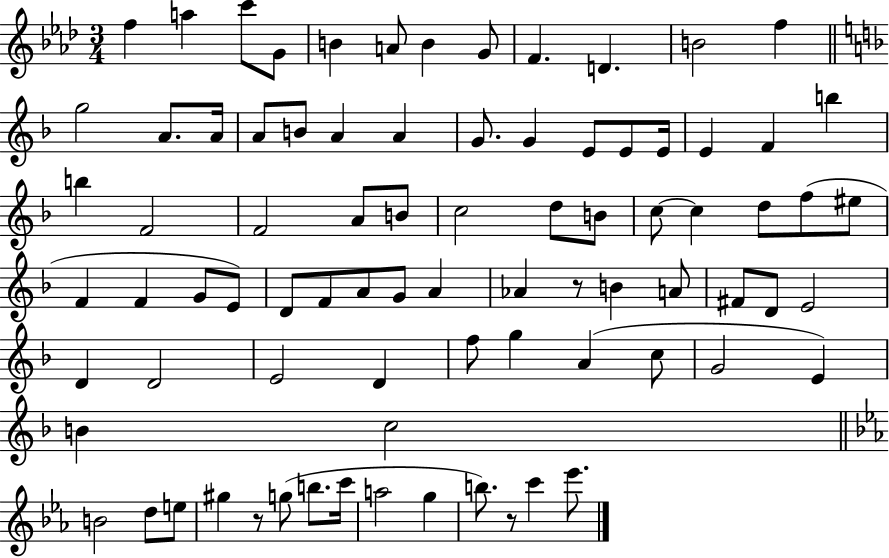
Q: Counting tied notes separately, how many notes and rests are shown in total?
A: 82